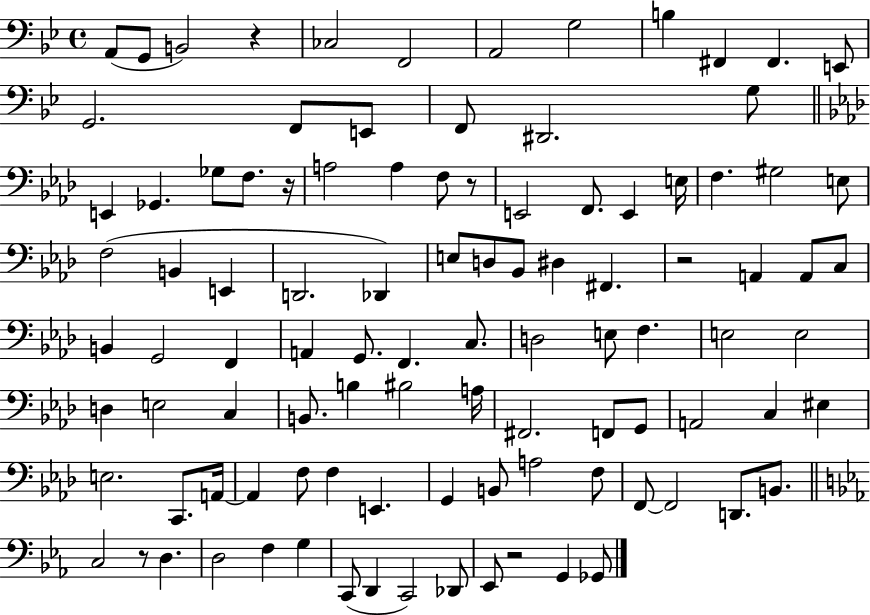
{
  \clef bass
  \time 4/4
  \defaultTimeSignature
  \key bes \major
  a,8( g,8 b,2) r4 | ces2 f,2 | a,2 g2 | b4 fis,4 fis,4. e,8 | \break g,2. f,8 e,8 | f,8 dis,2. g8 | \bar "||" \break \key f \minor e,4 ges,4. ges8 f8. r16 | a2 a4 f8 r8 | e,2 f,8. e,4 e16 | f4. gis2 e8 | \break f2( b,4 e,4 | d,2. des,4) | e8 d8 bes,8 dis4 fis,4. | r2 a,4 a,8 c8 | \break b,4 g,2 f,4 | a,4 g,8. f,4. c8. | d2 e8 f4. | e2 e2 | \break d4 e2 c4 | b,8. b4 bis2 a16 | fis,2. f,8 g,8 | a,2 c4 eis4 | \break e2. c,8. a,16~ | a,4 f8 f4 e,4. | g,4 b,8 a2 f8 | f,8~ f,2 d,8. b,8. | \break \bar "||" \break \key c \minor c2 r8 d4. | d2 f4 g4 | c,8( d,4 c,2) des,8 | ees,8 r2 g,4 ges,8 | \break \bar "|."
}